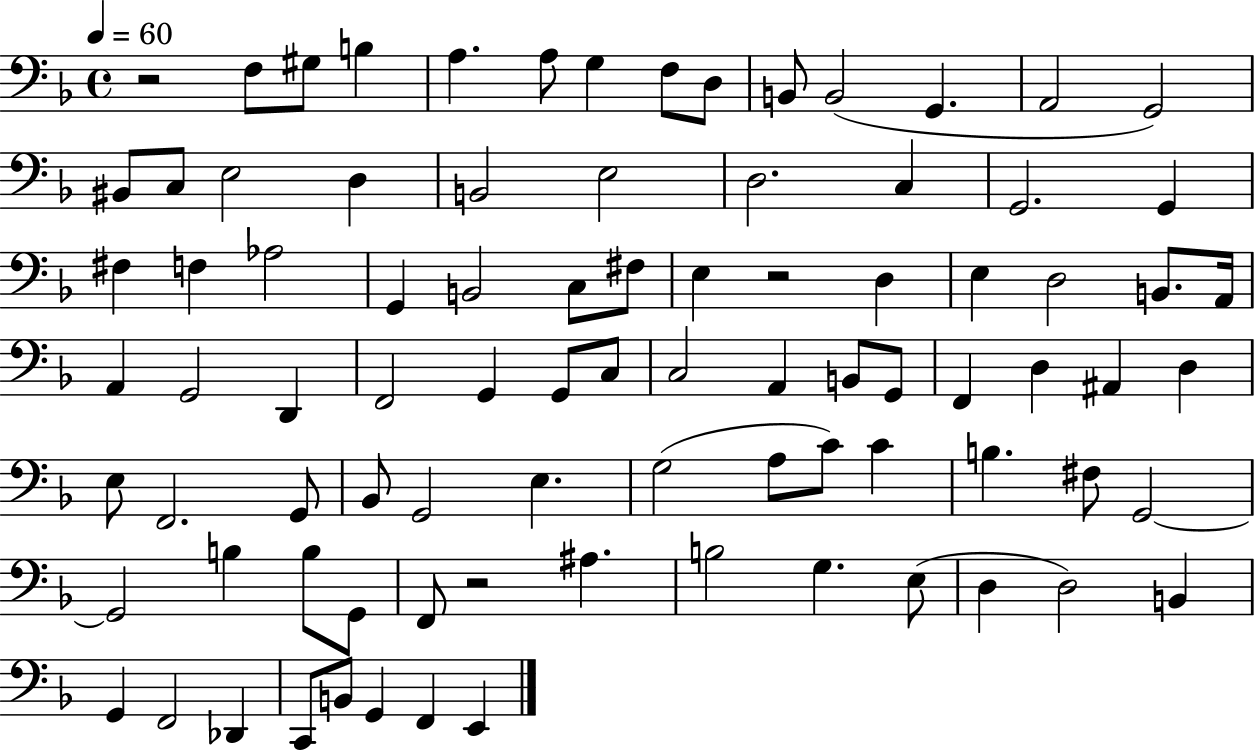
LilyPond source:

{
  \clef bass
  \time 4/4
  \defaultTimeSignature
  \key f \major
  \tempo 4 = 60
  r2 f8 gis8 b4 | a4. a8 g4 f8 d8 | b,8 b,2( g,4. | a,2 g,2) | \break bis,8 c8 e2 d4 | b,2 e2 | d2. c4 | g,2. g,4 | \break fis4 f4 aes2 | g,4 b,2 c8 fis8 | e4 r2 d4 | e4 d2 b,8. a,16 | \break a,4 g,2 d,4 | f,2 g,4 g,8 c8 | c2 a,4 b,8 g,8 | f,4 d4 ais,4 d4 | \break e8 f,2. g,8 | bes,8 g,2 e4. | g2( a8 c'8) c'4 | b4. fis8 g,2~ | \break g,2 b4 b8 g,8 | f,8 r2 ais4. | b2 g4. e8( | d4 d2) b,4 | \break g,4 f,2 des,4 | c,8 b,8 g,4 f,4 e,4 | \bar "|."
}